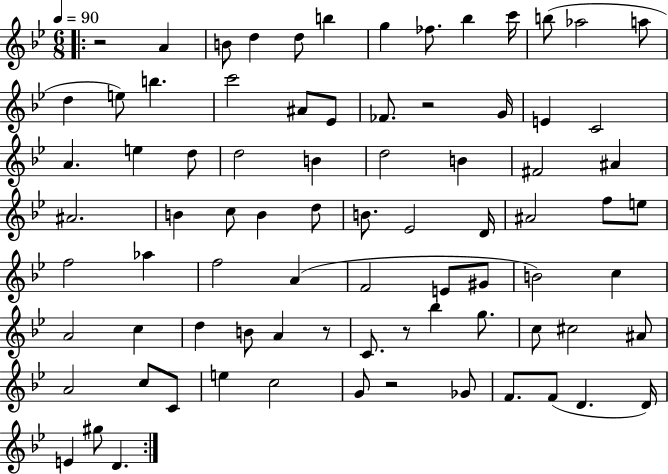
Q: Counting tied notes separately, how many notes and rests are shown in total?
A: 81